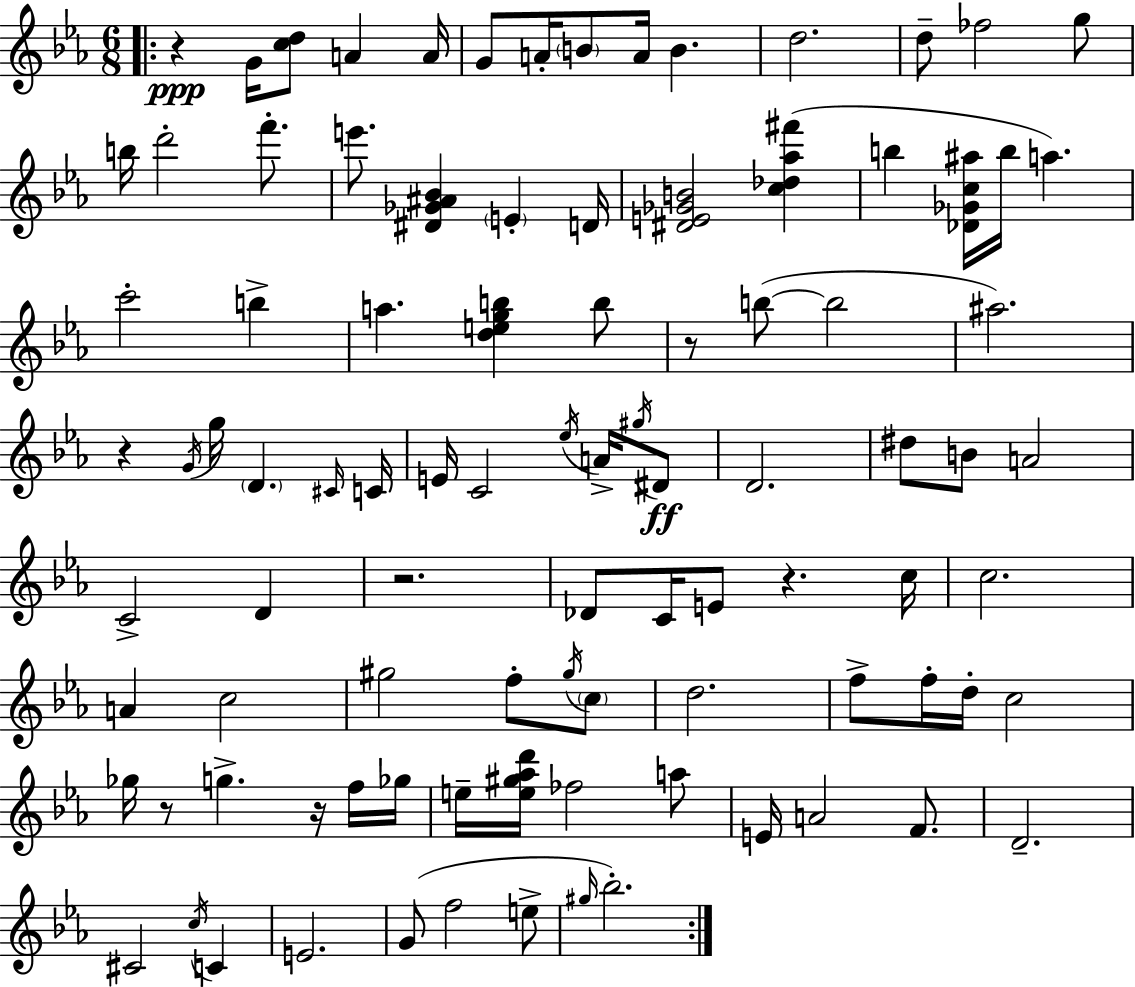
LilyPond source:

{
  \clef treble
  \numericTimeSignature
  \time 6/8
  \key c \minor
  \repeat volta 2 { \bar ".|:" r4\ppp g'16 <c'' d''>8 a'4 a'16 | g'8 a'16-. \parenthesize b'8 a'16 b'4. | d''2. | d''8-- fes''2 g''8 | \break b''16 d'''2-. f'''8.-. | e'''8. <dis' ges' ais' bes'>4 \parenthesize e'4-. d'16 | <dis' e' ges' b'>2 <c'' des'' aes'' fis'''>4( | b''4 <des' ges' c'' ais''>16 b''16 a''4.) | \break c'''2-. b''4-> | a''4. <d'' e'' g'' b''>4 b''8 | r8 b''8~( b''2 | ais''2.) | \break r4 \acciaccatura { g'16 } g''16 \parenthesize d'4. \grace { cis'16 } c'16 | e'16 c'2 \acciaccatura { ees''16 } a'16-> \acciaccatura { gis''16 } dis'8\ff | d'2. | dis''8 b'8 a'2 | \break c'2-> d'4 | r2. | des'8 c'16 e'8 r4. c''16 | c''2. | \break a'4 c''2 | gis''2 f''8-. \acciaccatura { gis''16 } \parenthesize c''8 | d''2. | f''8-> f''16-. d''16-. c''2 | \break ges''16 r8 g''4.-> r16 f''16 ges''16 | e''16-- <e'' gis'' aes'' d'''>16 fes''2 a''8 | e'16 a'2 f'8. | d'2.-- | \break cis'2 \acciaccatura { c''16 } c'4 | e'2. | g'8( f''2 e''8-> | \grace { gis''16 } bes''2.-.) | \break }
}